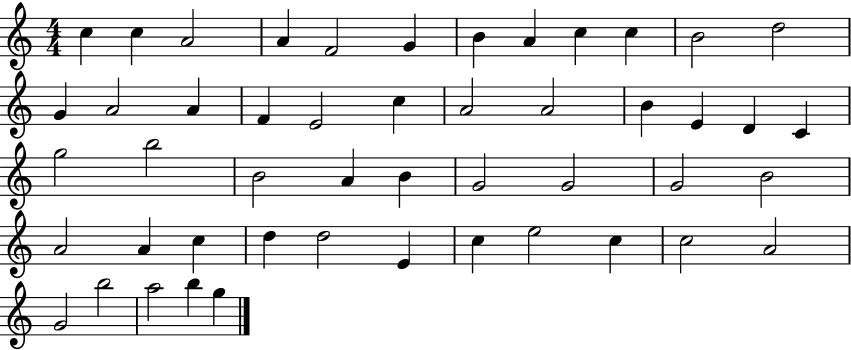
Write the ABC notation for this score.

X:1
T:
M:4/4
L:1/8
K:C
c2 c2 A4 | A2 F4 G2 | B2 A2 c2 c2 | B4 d4 |
G2 A4 A2 | F2 E4 c2 | A4 A4 | B2 E2 D2 C2 |
g4 b4 | B4 A2 B2 | G4 G4 | G4 B4 |
A4 A2 c2 | d2 d4 E2 | c2 e4 c2 | c4 A4 |
G4 b4 | a4 b2 g2 |]